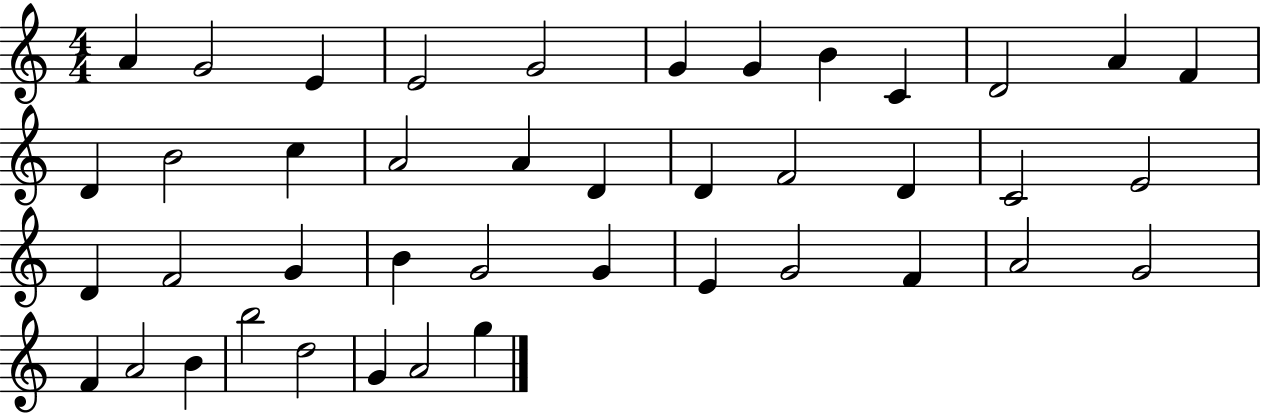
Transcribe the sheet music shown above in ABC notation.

X:1
T:
M:4/4
L:1/8
K:C
A2 G4 E2 | E4 G4 | G2 G2 B2 C2 | D4 A2 F2 |
D2 B4 c2 | A4 A2 D2 | D2 F4 D2 | C4 E4 |
D2 F4 G2 | B2 G4 G2 | E2 G4 F2 | A4 G4 |
F2 A4 B2 | b4 d4 | G2 A4 g2 |]